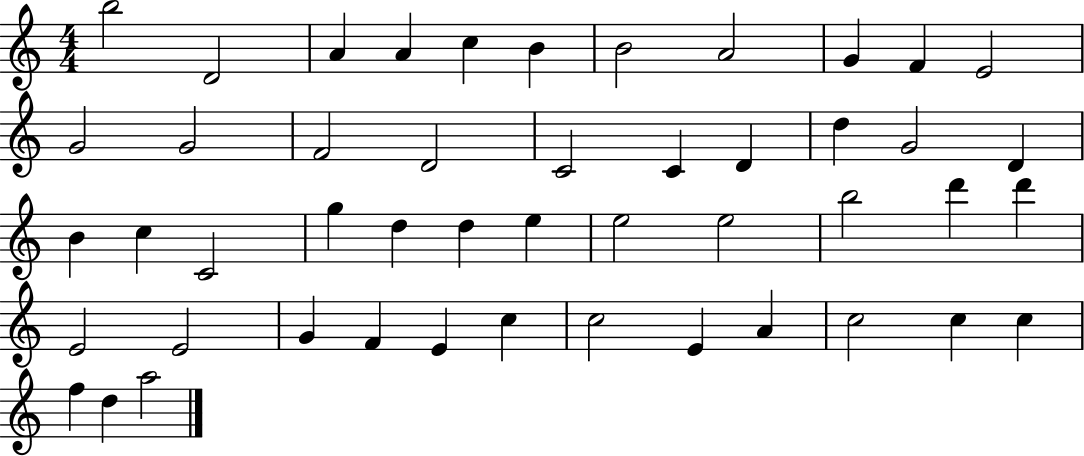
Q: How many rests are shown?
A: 0